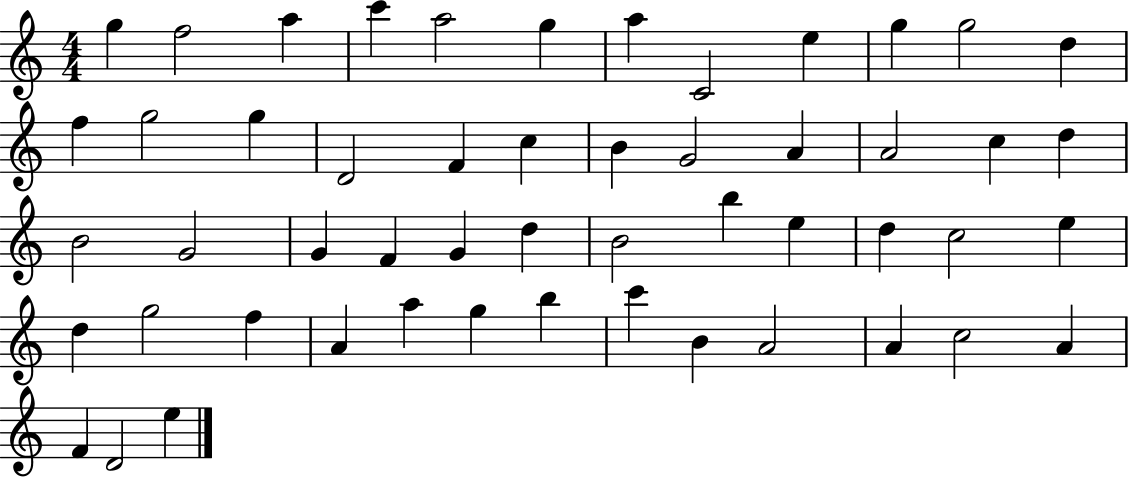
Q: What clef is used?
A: treble